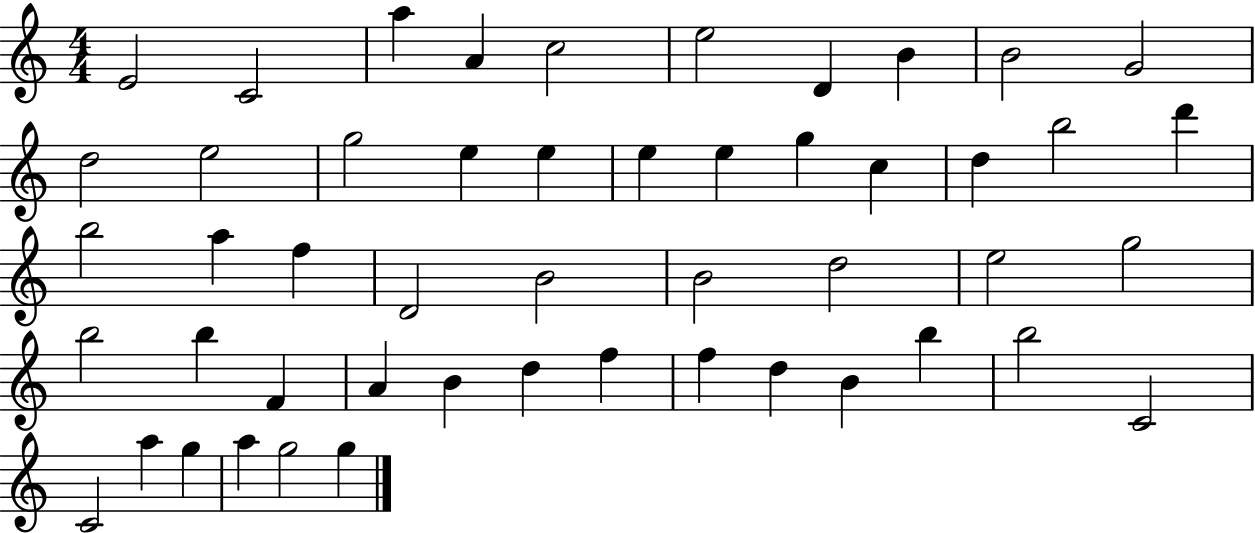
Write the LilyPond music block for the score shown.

{
  \clef treble
  \numericTimeSignature
  \time 4/4
  \key c \major
  e'2 c'2 | a''4 a'4 c''2 | e''2 d'4 b'4 | b'2 g'2 | \break d''2 e''2 | g''2 e''4 e''4 | e''4 e''4 g''4 c''4 | d''4 b''2 d'''4 | \break b''2 a''4 f''4 | d'2 b'2 | b'2 d''2 | e''2 g''2 | \break b''2 b''4 f'4 | a'4 b'4 d''4 f''4 | f''4 d''4 b'4 b''4 | b''2 c'2 | \break c'2 a''4 g''4 | a''4 g''2 g''4 | \bar "|."
}